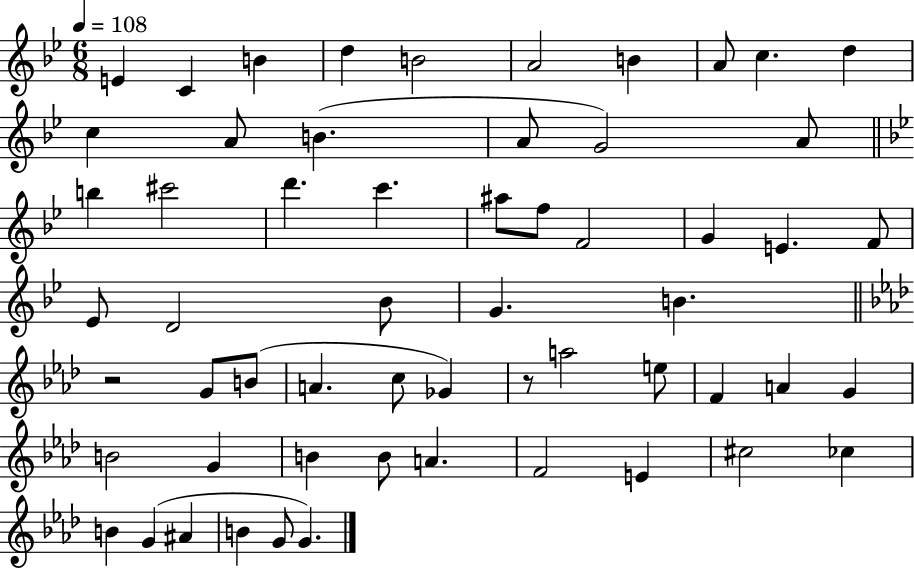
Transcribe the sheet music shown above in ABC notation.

X:1
T:
M:6/8
L:1/8
Q:1/4=108
K:Bb
=E2 C2 =B2 | d2 =B4 | A4 =B2 | A c3 d2 |
c2 A (=B3 | A G4) A ||
K:Gm
=b2 ^c'4 | d'3 c'3 | ^a f F4 | G2 =E3 F |
E D4 B | G3 =B3 ||
K:Ab
z4 G (=B | =A3 c _G2) | z =a4 =e | F2 =A2 G2 |
=B4 G2 | =B2 =B =A3 | F4 =E2 | ^c4 _c2 |
=B2 (G2 ^A2 | =B2 G G3) |]